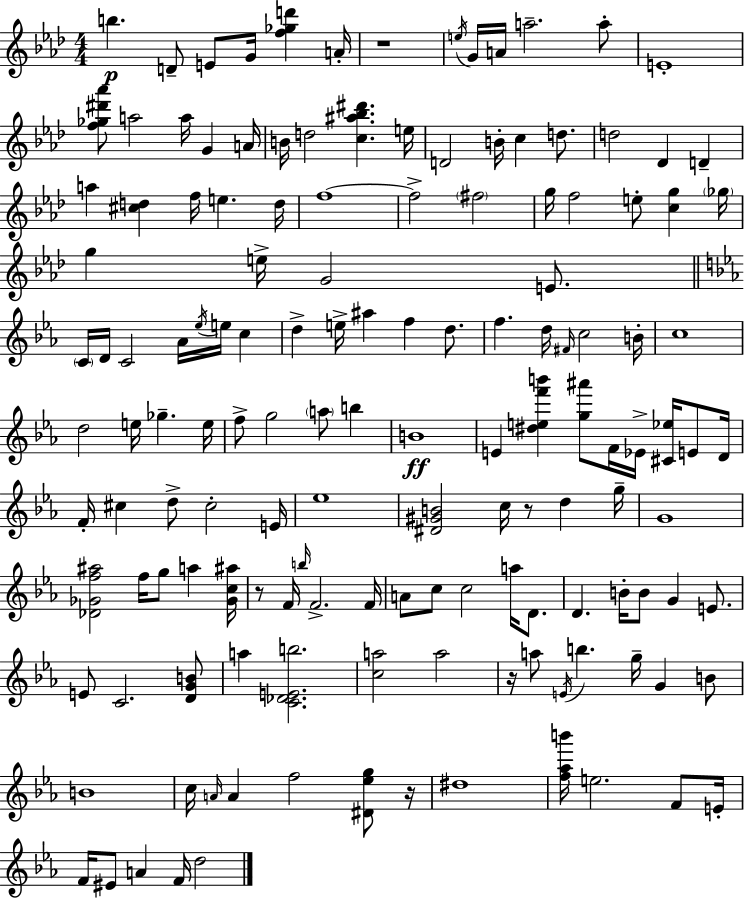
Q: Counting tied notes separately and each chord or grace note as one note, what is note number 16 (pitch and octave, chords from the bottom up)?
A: G4